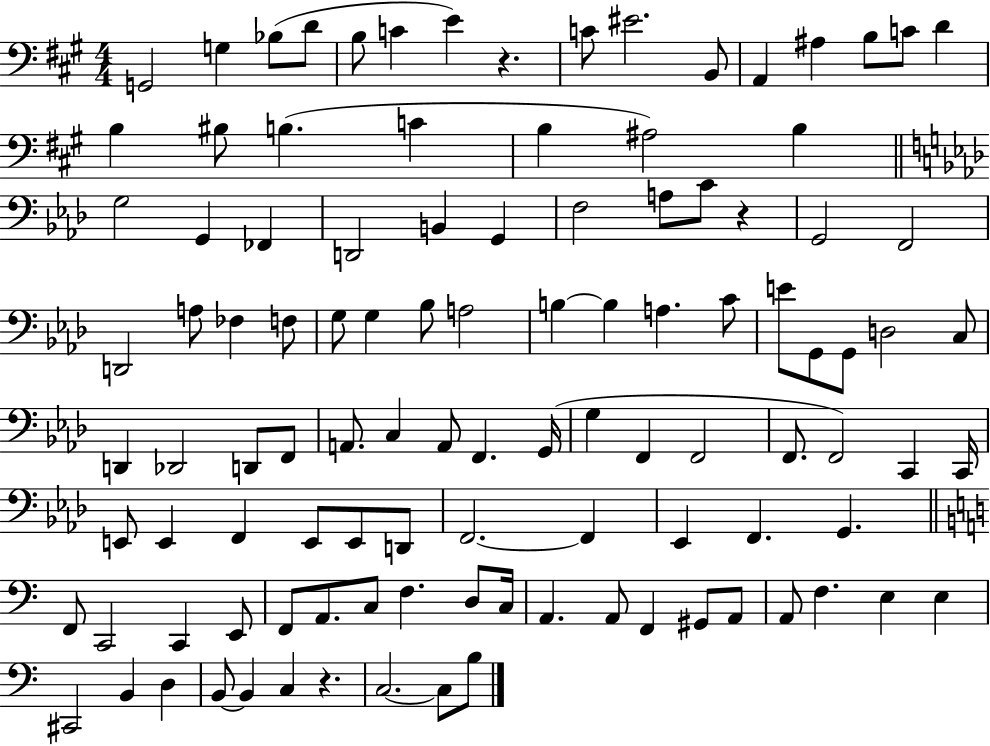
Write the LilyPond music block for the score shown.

{
  \clef bass
  \numericTimeSignature
  \time 4/4
  \key a \major
  g,2 g4 bes8( d'8 | b8 c'4 e'4) r4. | c'8 eis'2. b,8 | a,4 ais4 b8 c'8 d'4 | \break b4 bis8 b4.( c'4 | b4 ais2) b4 | \bar "||" \break \key aes \major g2 g,4 fes,4 | d,2 b,4 g,4 | f2 a8 c'8 r4 | g,2 f,2 | \break d,2 a8 fes4 f8 | g8 g4 bes8 a2 | b4~ b4 a4. c'8 | e'8 g,8 g,8 d2 c8 | \break d,4 des,2 d,8 f,8 | a,8. c4 a,8 f,4. g,16( | g4 f,4 f,2 | f,8. f,2) c,4 c,16 | \break e,8 e,4 f,4 e,8 e,8 d,8 | f,2.~ f,4 | ees,4 f,4. g,4. | \bar "||" \break \key a \minor f,8 c,2 c,4 e,8 | f,8 a,8. c8 f4. d8 c16 | a,4. a,8 f,4 gis,8 a,8 | a,8 f4. e4 e4 | \break cis,2 b,4 d4 | b,8~ b,4 c4 r4. | c2.~ c8 b8 | \bar "|."
}